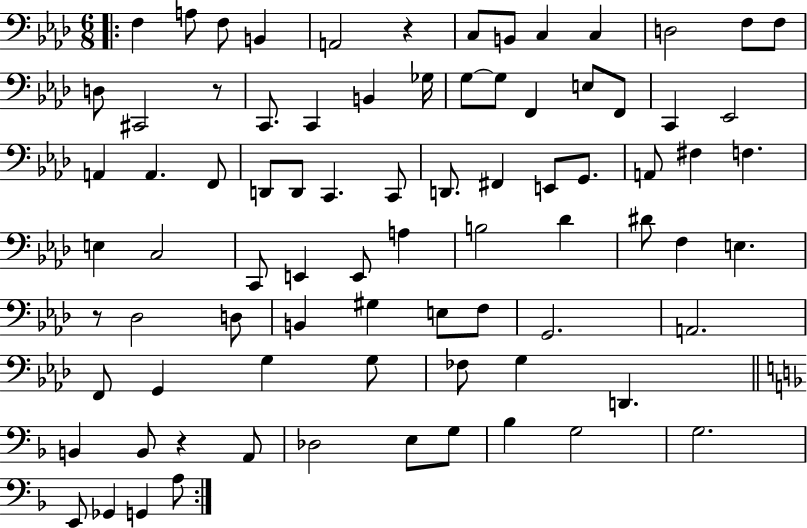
F3/q A3/e F3/e B2/q A2/h R/q C3/e B2/e C3/q C3/q D3/h F3/e F3/e D3/e C#2/h R/e C2/e. C2/q B2/q Gb3/s G3/e G3/e F2/q E3/e F2/e C2/q Eb2/h A2/q A2/q. F2/e D2/e D2/e C2/q. C2/e D2/e. F#2/q E2/e G2/e. A2/e F#3/q F3/q. E3/q C3/h C2/e E2/q E2/e A3/q B3/h Db4/q D#4/e F3/q E3/q. R/e Db3/h D3/e B2/q G#3/q E3/e F3/e G2/h. A2/h. F2/e G2/q G3/q G3/e Fb3/e G3/q D2/q. B2/q B2/e R/q A2/e Db3/h E3/e G3/e Bb3/q G3/h G3/h. E2/e Gb2/q G2/q A3/e